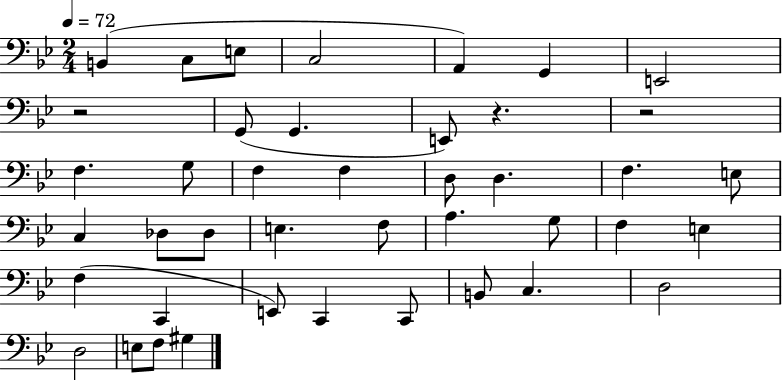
X:1
T:
M:2/4
L:1/8
Q:1/4=72
K:Bb clef=bass
(=B,,2 C, =E, | C,4 | A,,2) G,,2 | =E,,4 |
z4 | (G,, G,,3 | =E,,) z3 | z4 |
F,3 G, | F,2 F,2 | D, D,3 | F,3 =E, |
C,2 _D, _D, | =E,3 F, | A,3 G, | F,2 =E,2 |
(F,2 C,,2 | =E,,) C,,2 C,, | =B,, C,3 | D,4 |
D,4 | =E, F, ^G,2 |]